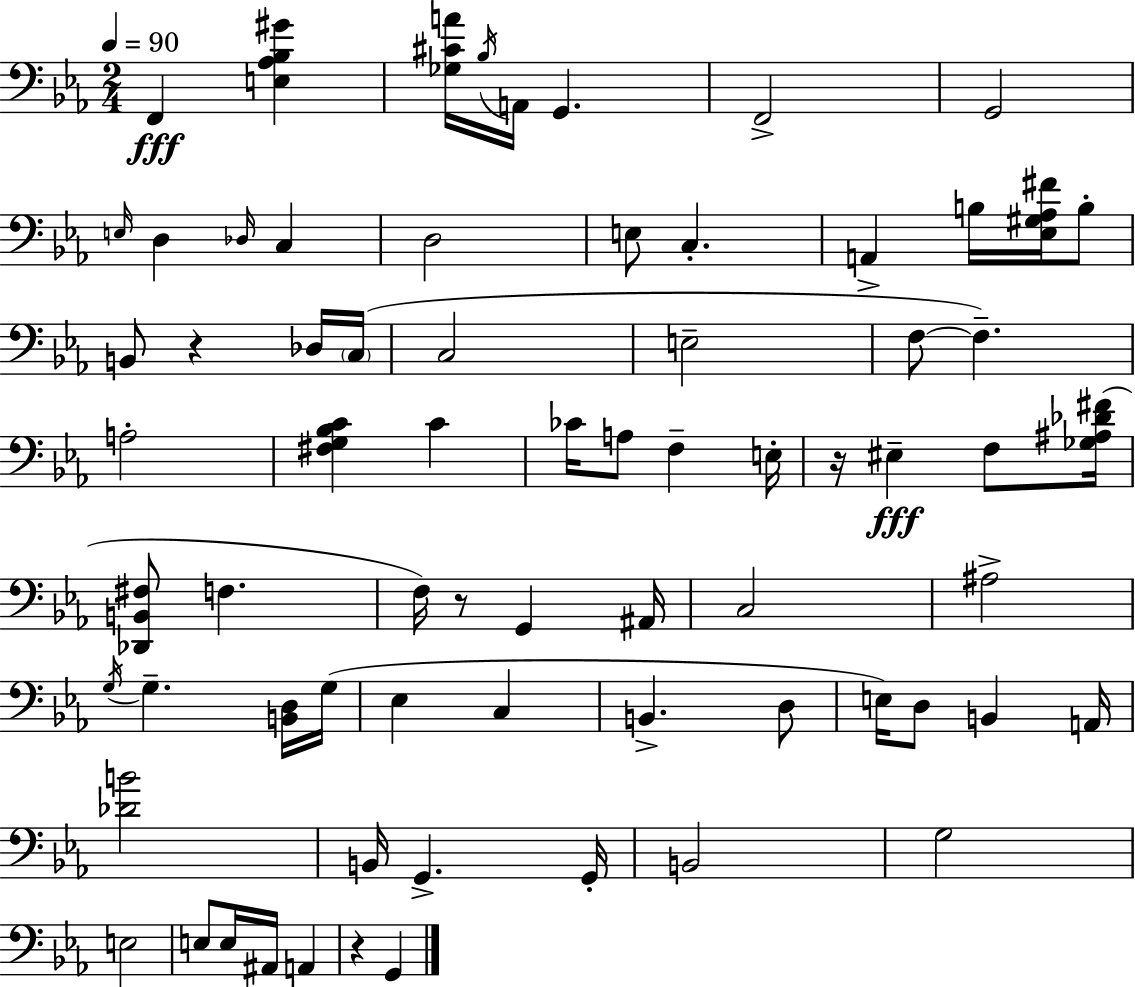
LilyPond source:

{
  \clef bass
  \numericTimeSignature
  \time 2/4
  \key c \minor
  \tempo 4 = 90
  f,4\fff <e aes bes gis'>4 | <ges cis' a'>16 \acciaccatura { bes16 } a,16 g,4. | f,2-> | g,2 | \break \grace { e16 } d4 \grace { des16 } c4 | d2 | e8 c4.-. | a,4-> b16 <ees gis aes fis'>16 b8-. | \break b,8 r4 des16 \parenthesize c16( | c2 | e2-- | f8~ f4.--) | \break a2-. | <fis g bes c'>4 c'4 | ces'16 a8 f4-- e16-. | r16 eis4--\fff f8 <ges ais des' fis'>16( | \break <des, b, fis>8 f4. | f16) r8 g,4 ais,16 | c2 | ais2-> | \break \acciaccatura { g16 } g4.-- <b, d>16 g16( | ees4 c4 | b,4.-> d8 | e16) d8 b,4 a,16 | \break <des' b'>2 | b,16 g,4.-> g,16-. | b,2 | g2 | \break e2 | e8 e16 ais,16 a,4 | r4 g,4 | \bar "|."
}